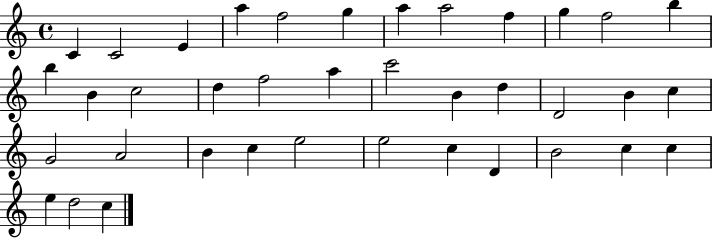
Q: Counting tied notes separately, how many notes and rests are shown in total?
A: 38